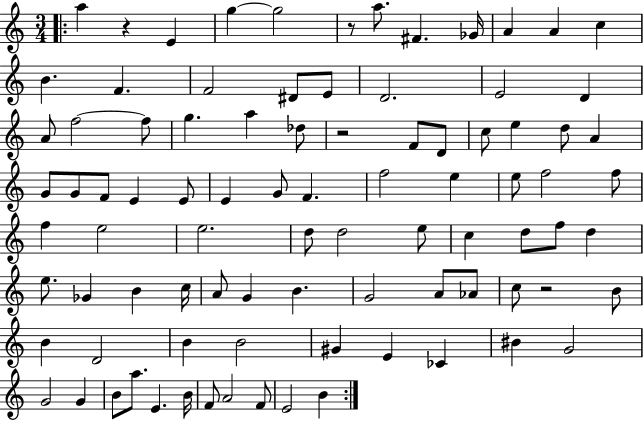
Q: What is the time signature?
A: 3/4